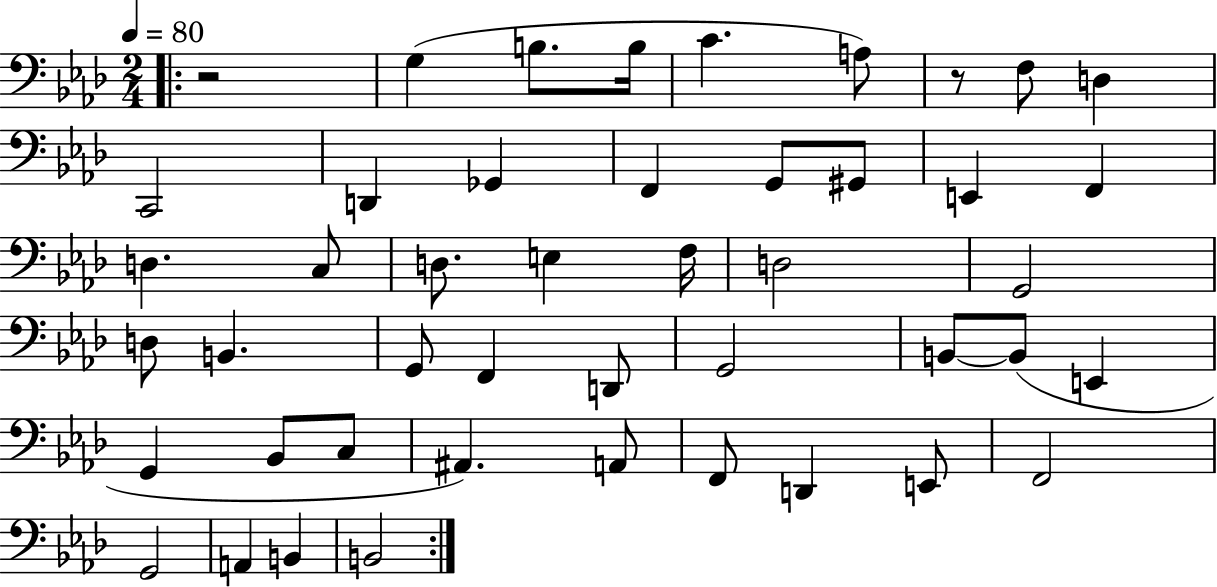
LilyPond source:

{
  \clef bass
  \numericTimeSignature
  \time 2/4
  \key aes \major
  \tempo 4 = 80
  \repeat volta 2 { \bar ".|:" r2 | g4( b8. b16 | c'4. a8) | r8 f8 d4 | \break c,2 | d,4 ges,4 | f,4 g,8 gis,8 | e,4 f,4 | \break d4. c8 | d8. e4 f16 | d2 | g,2 | \break d8 b,4. | g,8 f,4 d,8 | g,2 | b,8~ b,8( e,4 | \break g,4 bes,8 c8 | ais,4.) a,8 | f,8 d,4 e,8 | f,2 | \break g,2 | a,4 b,4 | b,2 | }
}